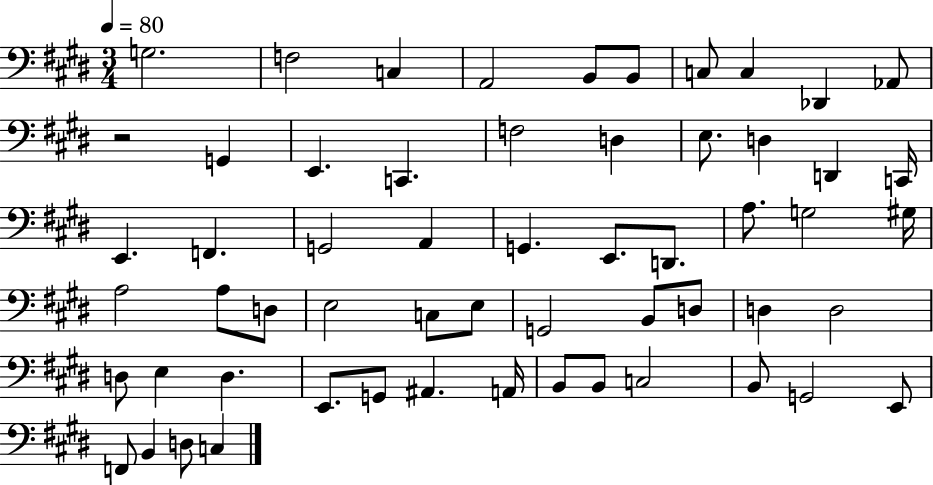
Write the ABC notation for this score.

X:1
T:
M:3/4
L:1/8
Q:1/4=80
K:E clef=bass
=G,6 | =F,4 =C,2 | A,,4 B,, B,, | =C, =C,2 _D,,2 _A,, |
z4 =G,,2 | E,,3 =C,,3 | =F,4 =D,2 | E,3/2 =D,2 =D,,2 =C,,/2 |
E,,3 =F,,3 | =G,,4 A,,2 | =G,,3 E,,3/2 =D,,3/2 | A,3/2 =G,4 ^G,/2 |
A,4 A, =D, | E,4 =C, E, | =G,,4 B,, =D, | =D,2 =D,4 |
=D, E,2 =D,3 | E,,3/2 =G,, ^A,,3 =A,,/2 | B,, B,, =C,4 | B,, =G,,4 E,, |
=F,, B,,2 =D, =C,2 |]